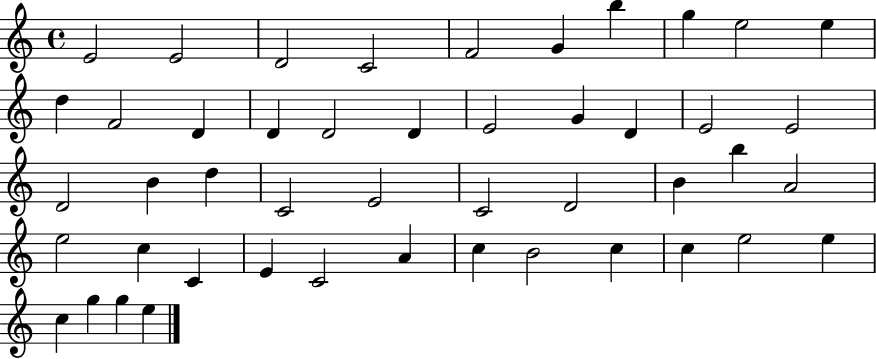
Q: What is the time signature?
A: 4/4